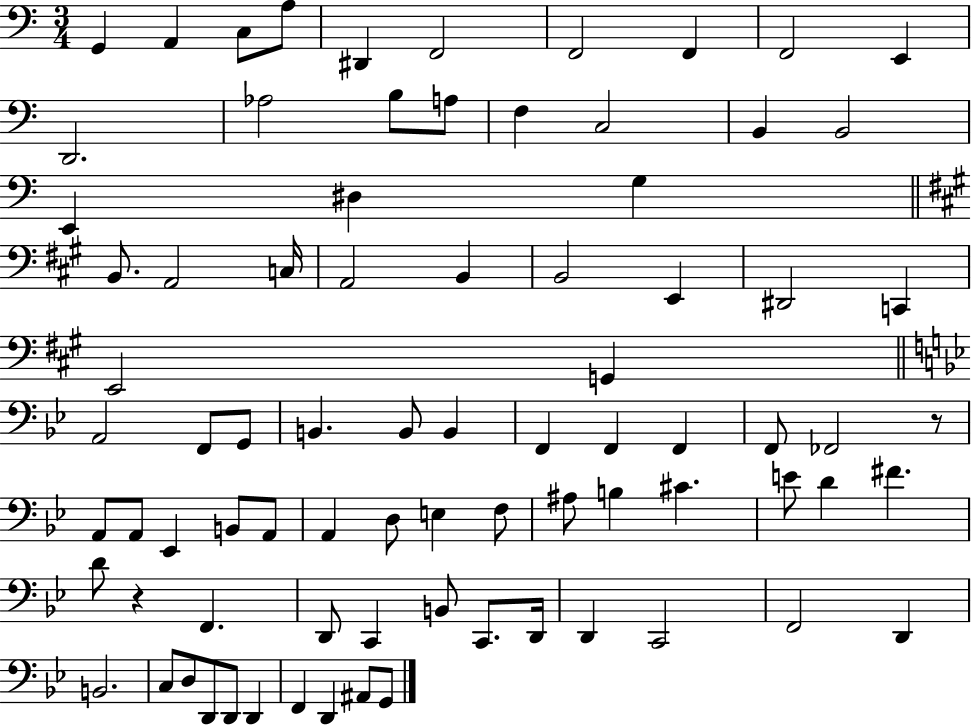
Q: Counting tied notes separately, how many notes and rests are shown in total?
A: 81